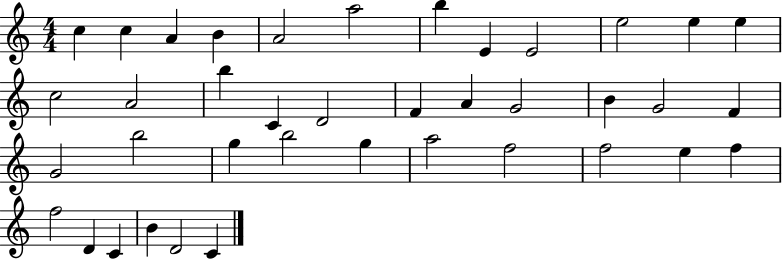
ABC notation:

X:1
T:
M:4/4
L:1/8
K:C
c2 c2 A2 B2 | A4 a4 | b2 E2 E4 | e4 e2 e2 |
c4 A4 | b2 C2 D4 | F2 A2 G4 | B2 G4 F2 |
G4 b4 | g2 b4 g2 | a4 f4 | f4 e2 f2 |
f4 D2 C2 | B2 D4 C2 |]